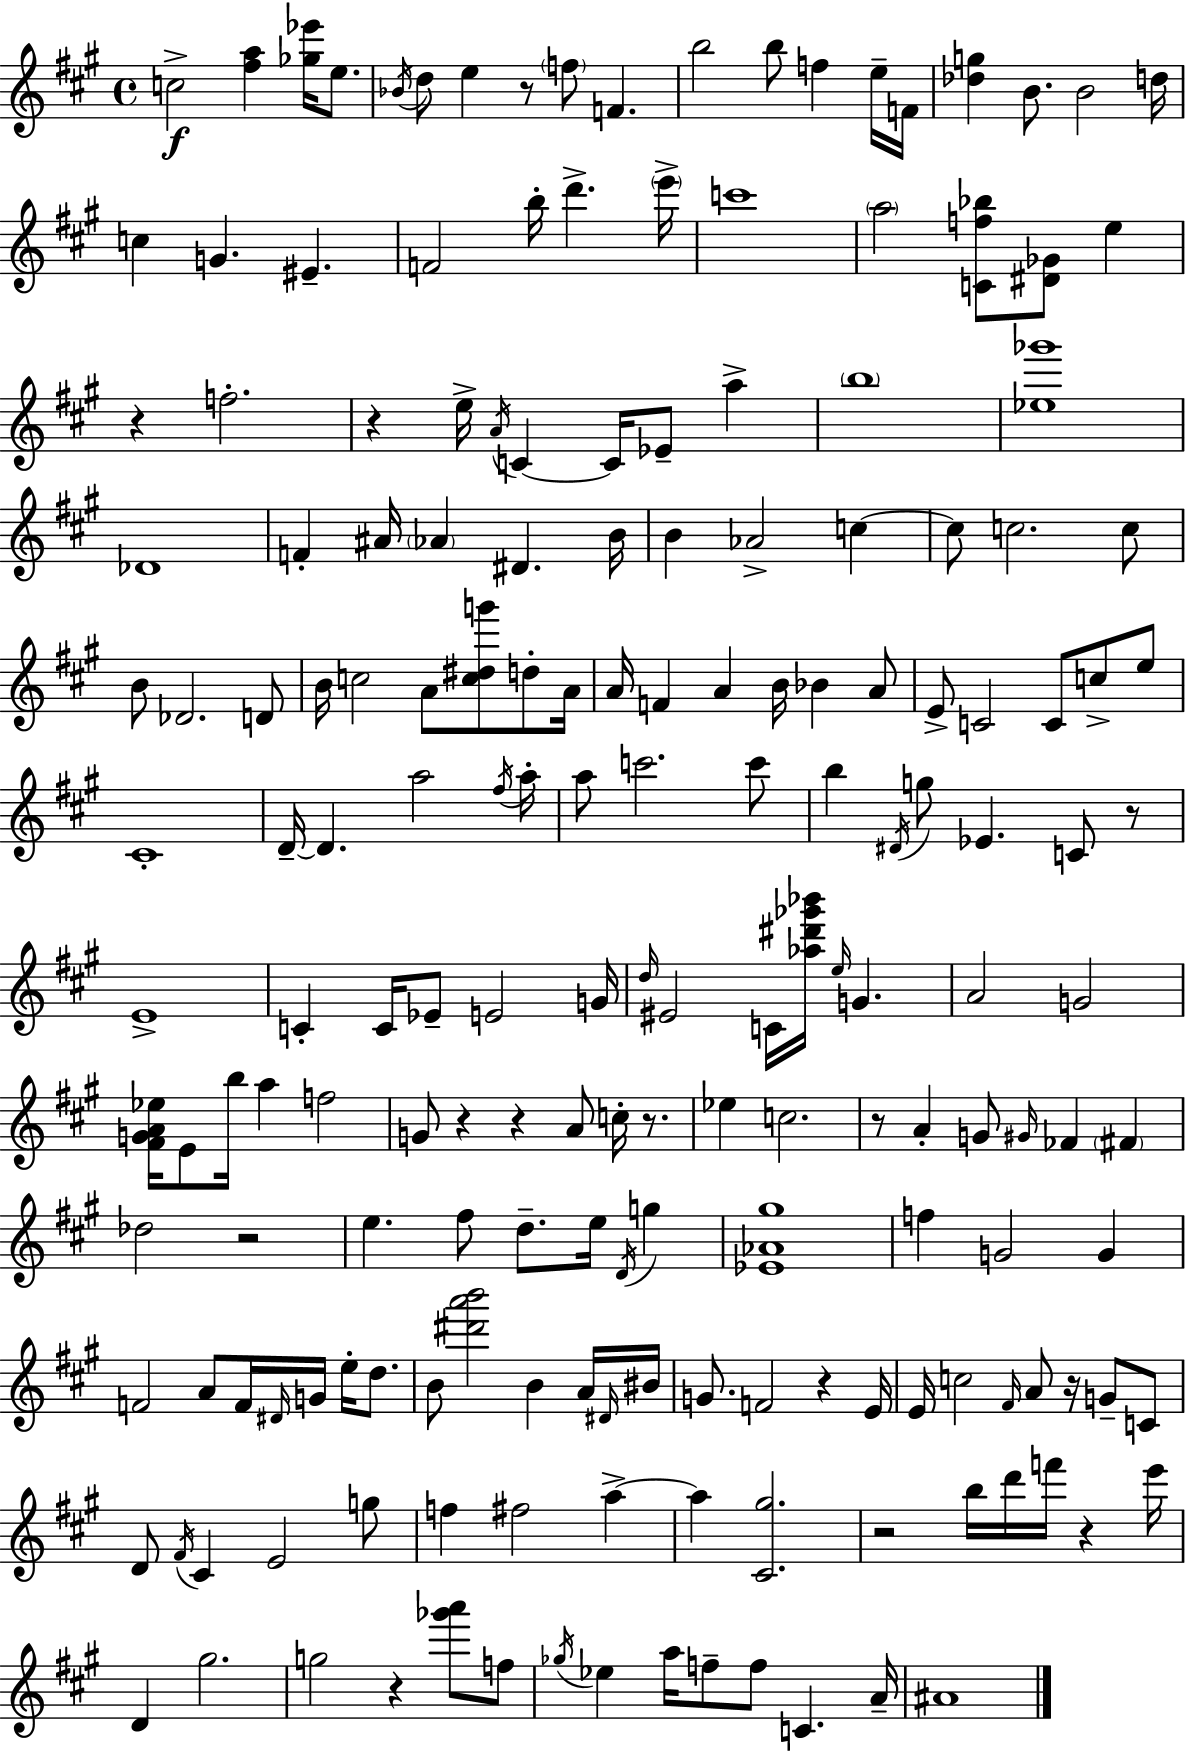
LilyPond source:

{
  \clef treble
  \time 4/4
  \defaultTimeSignature
  \key a \major
  c''2->\f <fis'' a''>4 <ges'' ees'''>16 e''8. | \acciaccatura { bes'16 } d''8 e''4 r8 \parenthesize f''8 f'4. | b''2 b''8 f''4 e''16-- f'16 | <des'' g''>4 b'8. b'2 d''16 | \break c''4 g'4. eis'4.-- | f'2 b''16-. d'''4.-> \parenthesize e'''16-> | c'''1 | \parenthesize a''2 <c' f'' bes''>8 <dis' ges'>8 e''4 | \break r4 f''2.-. | r4 e''16-> \acciaccatura { a'16 } c'4~ c'16 ees'8-- a''4-> | \parenthesize b''1 | <ees'' ges'''>1 | \break des'1 | f'4-. ais'16 \parenthesize aes'4 dis'4. b'16 | b'4 aes'2-> c''4~ | c''8 c''2. c''8 | \break b'8 des'2. d'8 | b'16 c''2 a'8 <c'' dis'' g'''>8 d''8-. a'16 | a'16 f'4 a'4 b'16 bes'4 a'8 | e'8-> c'2 c'8 c''8-> e''8 | \break cis'1-. | d'16--~ d'4. a''2 \acciaccatura { fis''16 } a''16-. | a''8 c'''2. c'''8 | b''4 \acciaccatura { dis'16 } g''8 ees'4. c'8 r8 | \break e'1-> | c'4-. c'16 ees'8-- e'2 g'16 | \grace { d''16 } eis'2 c'16 <aes'' dis''' ges''' bes'''>16 \grace { e''16 } g'4. | a'2 g'2 | \break <fis' g' a' ees''>16 e'8 b''16 a''4 f''2 | g'8 r4 r4 a'8 c''16-. r8. | ees''4 c''2. | r8 a'4-. g'8 \grace { gis'16 } fes'4 \parenthesize fis'4 | \break des''2 r2 | e''4. fis''8 d''8.-- e''16 \acciaccatura { d'16 } g''4 | <ees' aes' gis''>1 | f''4 g'2 g'4 | \break f'2 a'8 f'16 \grace { dis'16 } g'16 e''16-. d''8. | b'8 <dis''' a''' b'''>2 b'4 a'16 \grace { dis'16 } bis'16 | g'8. f'2 r4 e'16 | e'16 c''2 \grace { fis'16 } a'8 r16 g'8-- c'8 | \break d'8 \acciaccatura { fis'16 } cis'4 e'2 g''8 | f''4 fis''2 a''4->~ | a''4 <cis' gis''>2. | r2 b''16 d'''16 f'''16 r4 e'''16 | \break d'4 gis''2. | g''2 r4 <ges''' a'''>8 f''8 | \acciaccatura { ges''16 } ees''4 a''16 f''8-- f''8 c'4. a'16-- | ais'1 | \break \bar "|."
}